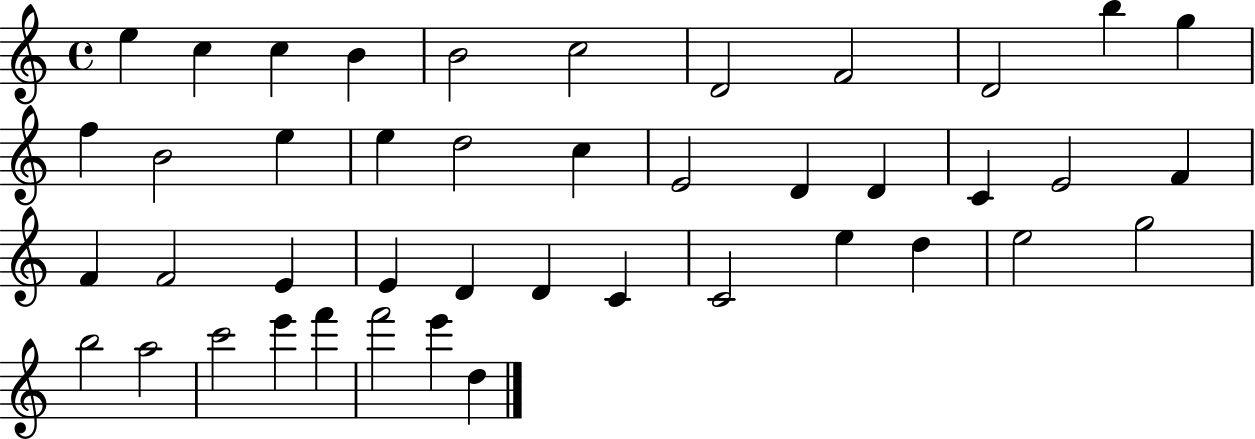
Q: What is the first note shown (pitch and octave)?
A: E5